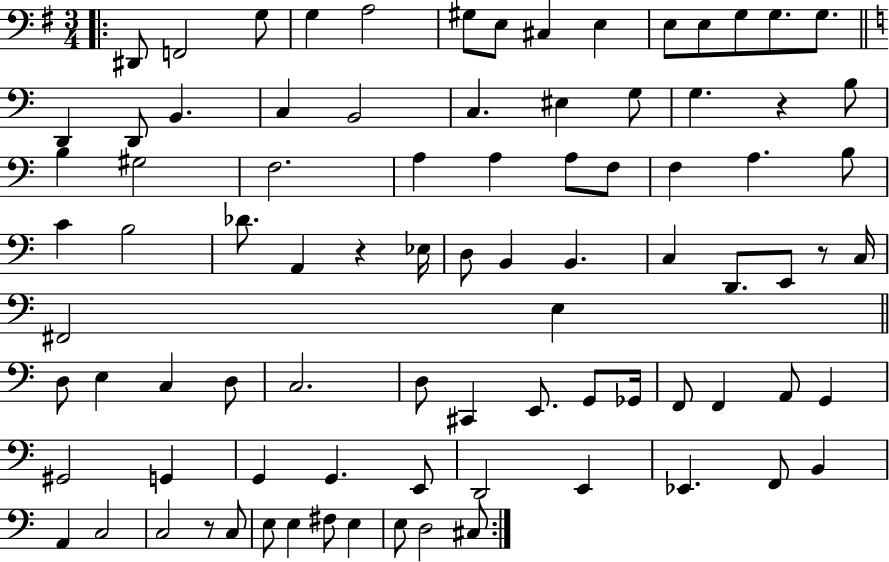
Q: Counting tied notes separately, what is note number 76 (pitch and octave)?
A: C3